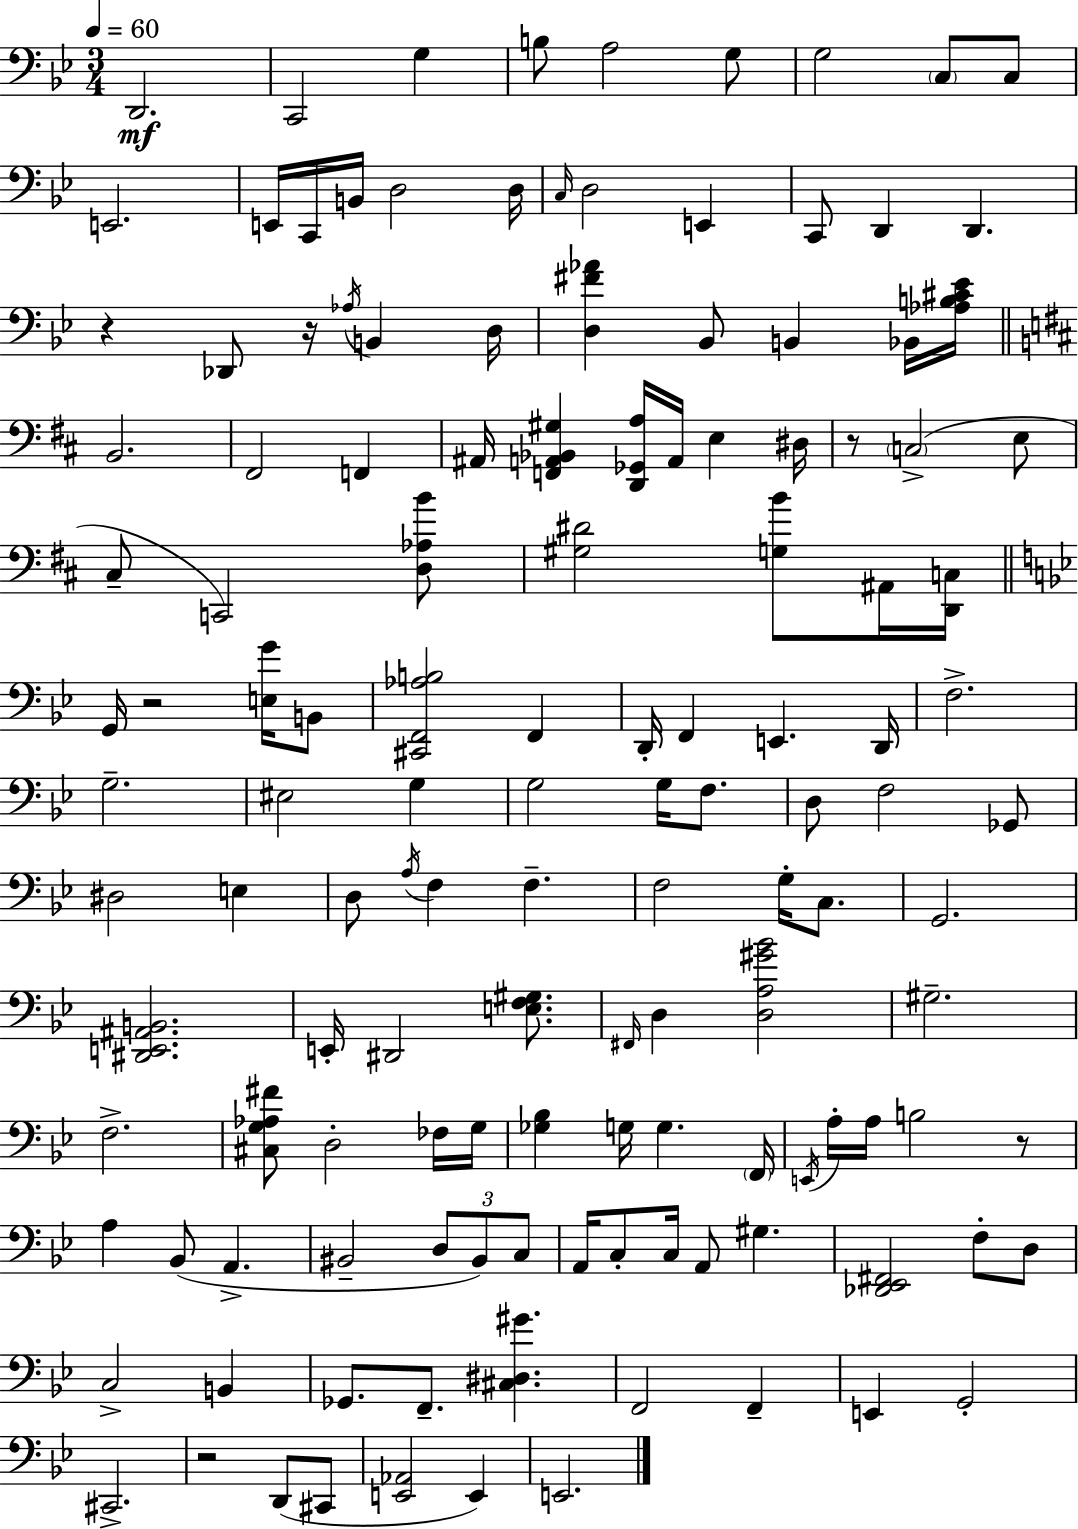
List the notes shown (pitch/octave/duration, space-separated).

D2/h. C2/h G3/q B3/e A3/h G3/e G3/h C3/e C3/e E2/h. E2/s C2/s B2/s D3/h D3/s {C3/s} D3/h E2/q C2/e D2/q D2/q. R/q Db2/e R/s {Ab3/s} B2/q D3/s [D3,F#4,Ab4]/q Bb2/e B2/q Bb2/s [Ab3,B3,C#4,Eb4]/s B2/h. F#2/h F2/q A#2/s [F2,A2,Bb2,G#3]/q [D2,Gb2,A3]/s A2/s E3/q D#3/s R/e C3/h E3/e C#3/e C2/h [D3,Ab3,B4]/e [G#3,D#4]/h [G3,B4]/e A#2/s [D2,C3]/s G2/s R/h [E3,G4]/s B2/e [C#2,F2,Ab3,B3]/h F2/q D2/s F2/q E2/q. D2/s F3/h. G3/h. E#3/h G3/q G3/h G3/s F3/e. D3/e F3/h Gb2/e D#3/h E3/q D3/e {A3/s} F3/q F3/q. F3/h G3/s C3/e. G2/h. [D#2,E2,A#2,B2]/h. E2/s D#2/h [E3,F3,G#3]/e. {F#2/s} D3/q [D3,A3,G#4,Bb4]/h G#3/h. F3/h. [C#3,G3,Ab3,F#4]/e D3/h Fb3/s G3/s [Gb3,Bb3]/q G3/s G3/q. F2/s {E2/s} A3/s A3/s B3/h R/e A3/q Bb2/e A2/q. B#2/h 3(D3/e B#2/e C3/e) A2/s C3/e C3/s A2/e G#3/q. [Db2,Eb2,F#2]/h F3/e D3/e C3/h B2/q Gb2/e. F2/e. [C#3,D#3,G#4]/q. F2/h F2/q E2/q G2/h C#2/h. R/h D2/e C#2/e [E2,Ab2]/h E2/q E2/h.